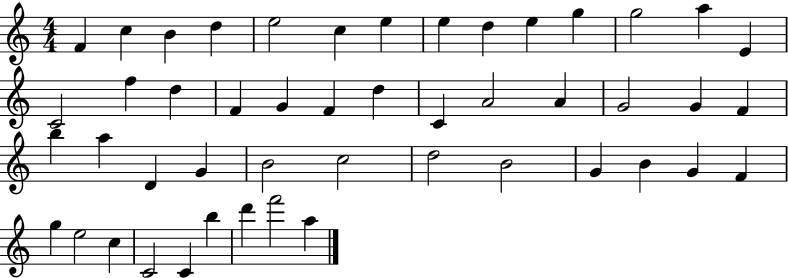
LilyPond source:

{
  \clef treble
  \numericTimeSignature
  \time 4/4
  \key c \major
  f'4 c''4 b'4 d''4 | e''2 c''4 e''4 | e''4 d''4 e''4 g''4 | g''2 a''4 e'4 | \break c'2 f''4 d''4 | f'4 g'4 f'4 d''4 | c'4 a'2 a'4 | g'2 g'4 f'4 | \break b''4 a''4 d'4 g'4 | b'2 c''2 | d''2 b'2 | g'4 b'4 g'4 f'4 | \break g''4 e''2 c''4 | c'2 c'4 b''4 | d'''4 f'''2 a''4 | \bar "|."
}